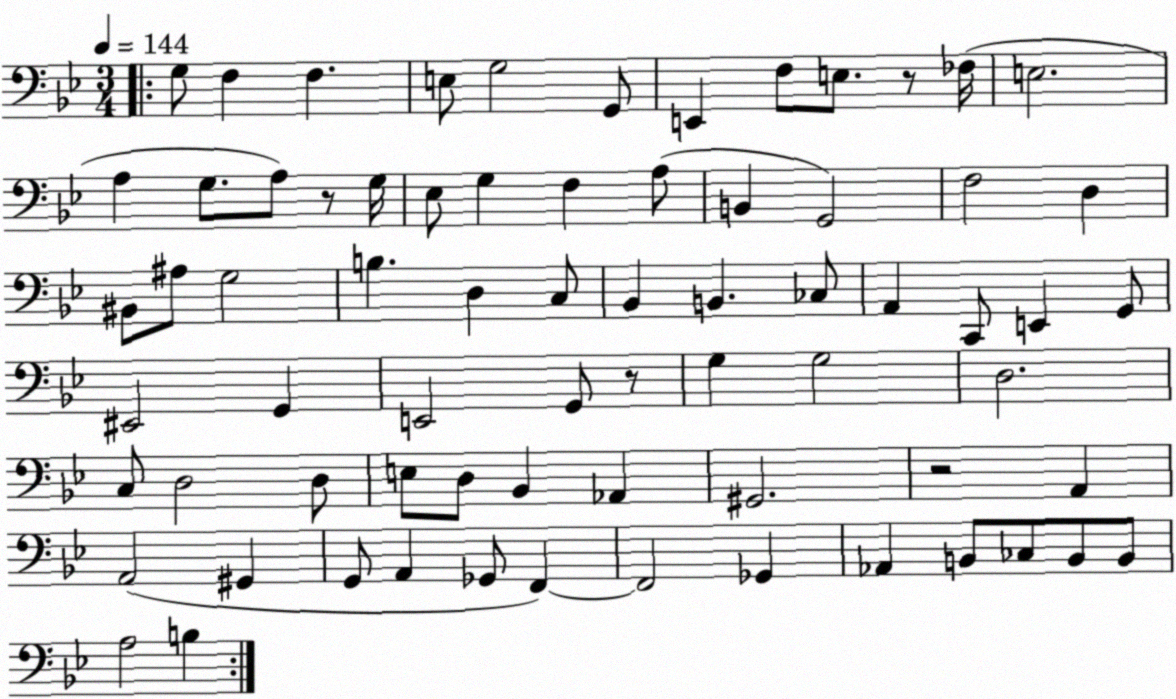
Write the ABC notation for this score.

X:1
T:
M:3/4
L:1/8
Q:1/4=144
K:Bb clef=bass
|: G, F,2 F,3 | =E, G,4 G,, | =E,,2 F, =E,3/2 z (_F,/2 | =E,6 |
A,2 G,3/2 A,) z G,/2 | E, G,2 F,2 (A, | =B,,2 G,,4) | F,4 D,2 |
^B,, ^A, G,4 | =B,3 D,2 C, | B,,2 =B,,3 _C, | A,,2 C,, =E,,2 G,, |
^E,,4 G,,2 | =E,,4 G,, z | G,2 G,4 | D,6 |
C, D,4 D, | =E, D, B,,2 _A,,2 | ^G,,6 | z4 A,,2 |
(A,,4 ^G,,2 | G,, A,,2 _G,, F,,2-) | F,,4 _G,,2 | _A,,2 =B,, _C, =B,, =B,, |
A,4 =B,2 :|